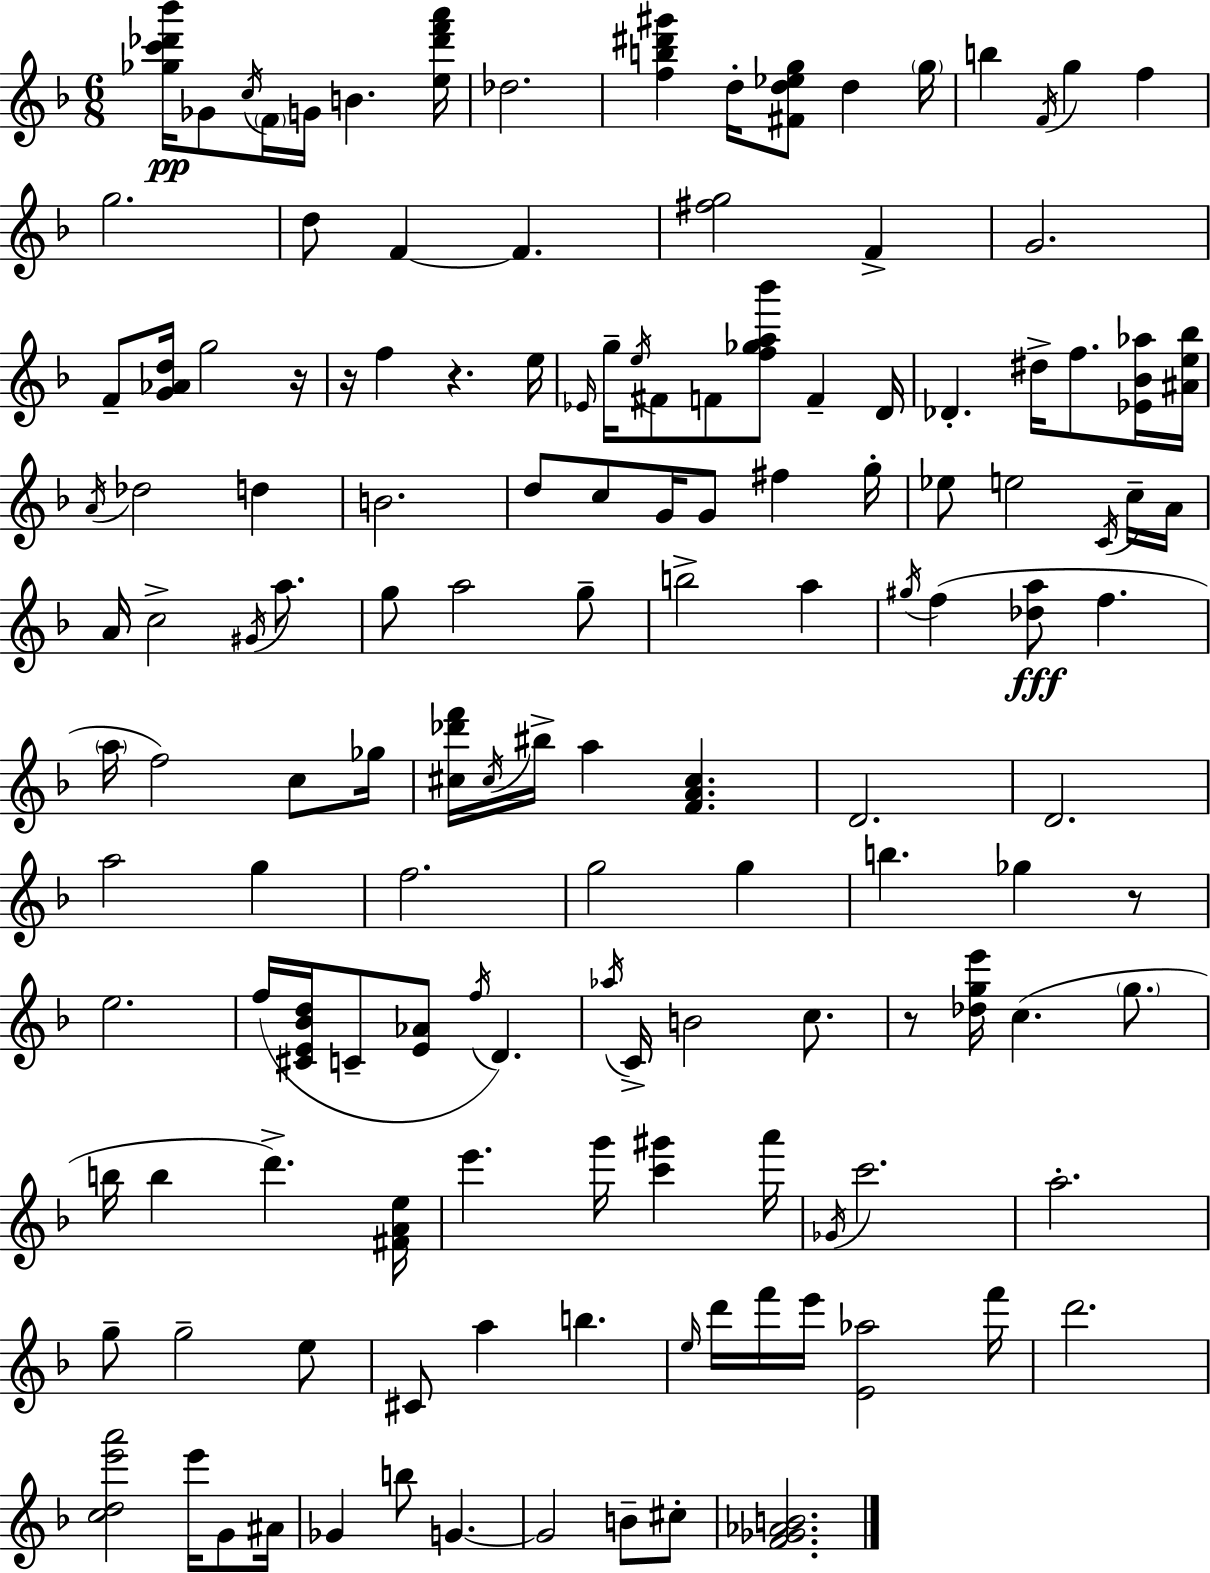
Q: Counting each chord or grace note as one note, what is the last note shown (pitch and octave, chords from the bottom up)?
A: [F4,Gb4,Ab4,B4]